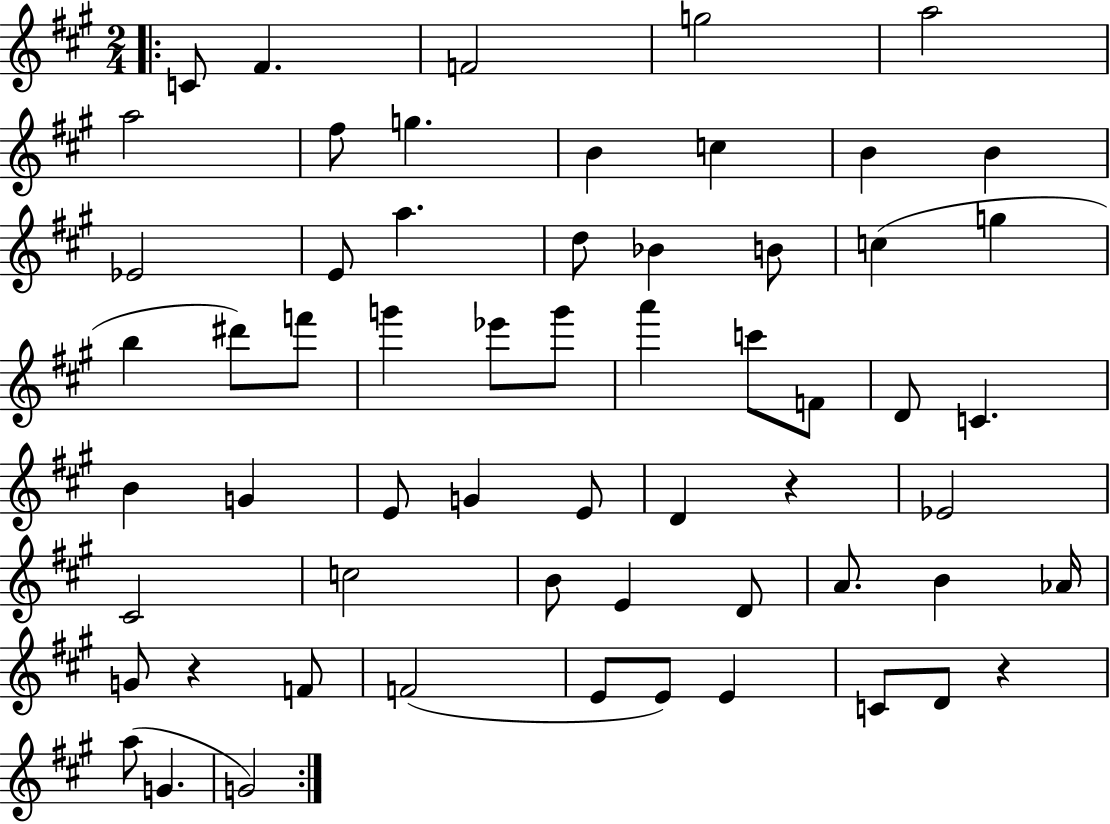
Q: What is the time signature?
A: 2/4